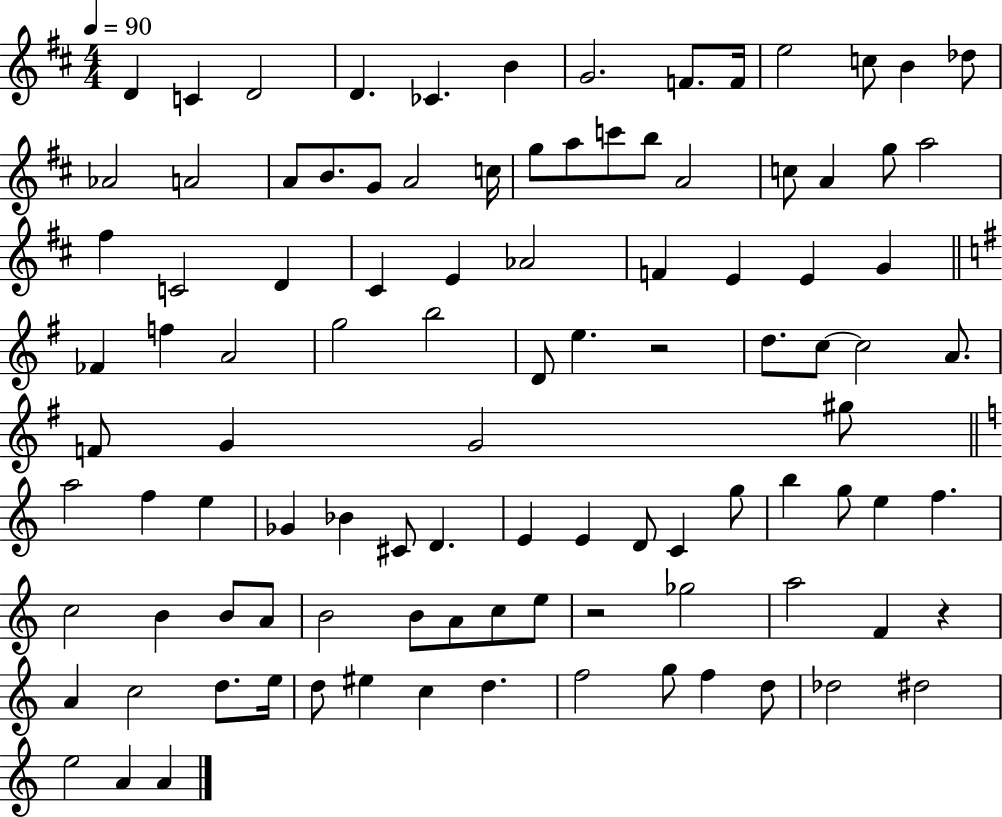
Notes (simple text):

D4/q C4/q D4/h D4/q. Cb4/q. B4/q G4/h. F4/e. F4/s E5/h C5/e B4/q Db5/e Ab4/h A4/h A4/e B4/e. G4/e A4/h C5/s G5/e A5/e C6/e B5/e A4/h C5/e A4/q G5/e A5/h F#5/q C4/h D4/q C#4/q E4/q Ab4/h F4/q E4/q E4/q G4/q Fb4/q F5/q A4/h G5/h B5/h D4/e E5/q. R/h D5/e. C5/e C5/h A4/e. F4/e G4/q G4/h G#5/e A5/h F5/q E5/q Gb4/q Bb4/q C#4/e D4/q. E4/q E4/q D4/e C4/q G5/e B5/q G5/e E5/q F5/q. C5/h B4/q B4/e A4/e B4/h B4/e A4/e C5/e E5/e R/h Gb5/h A5/h F4/q R/q A4/q C5/h D5/e. E5/s D5/e E#5/q C5/q D5/q. F5/h G5/e F5/q D5/e Db5/h D#5/h E5/h A4/q A4/q